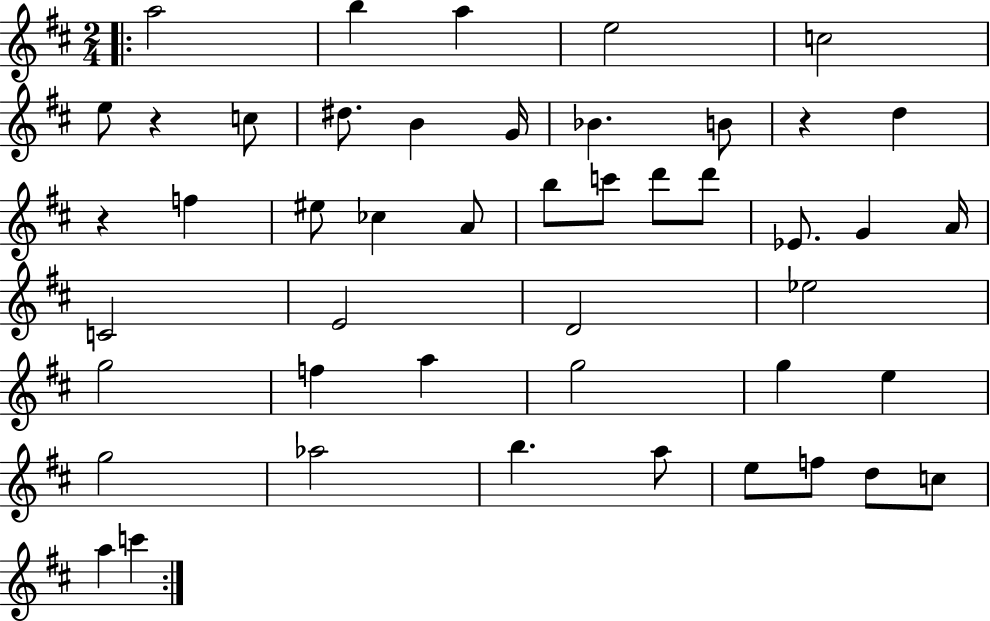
A5/h B5/q A5/q E5/h C5/h E5/e R/q C5/e D#5/e. B4/q G4/s Bb4/q. B4/e R/q D5/q R/q F5/q E#5/e Cb5/q A4/e B5/e C6/e D6/e D6/e Eb4/e. G4/q A4/s C4/h E4/h D4/h Eb5/h G5/h F5/q A5/q G5/h G5/q E5/q G5/h Ab5/h B5/q. A5/e E5/e F5/e D5/e C5/e A5/q C6/q